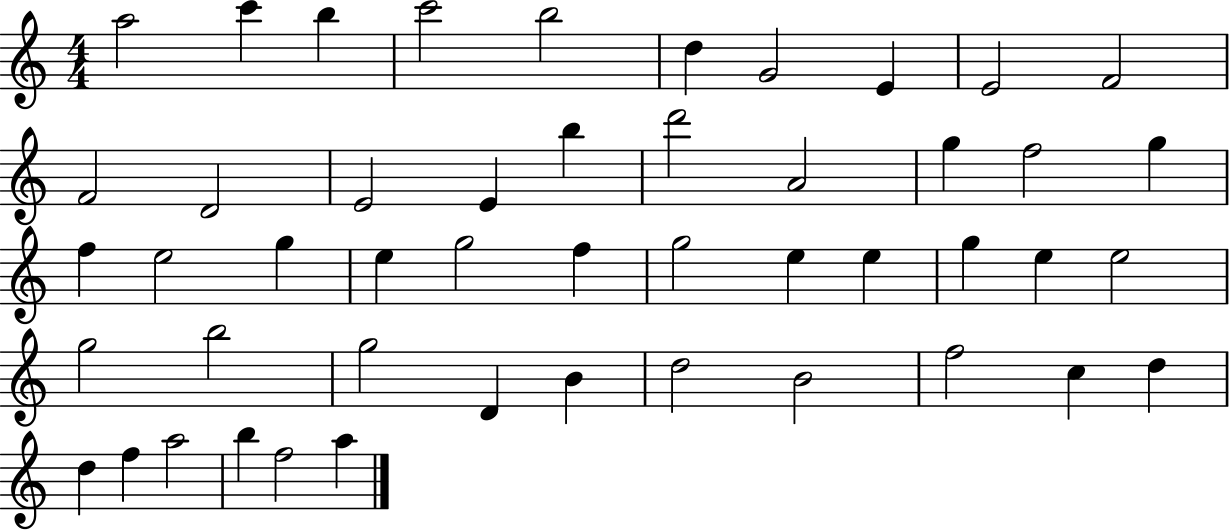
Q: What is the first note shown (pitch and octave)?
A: A5